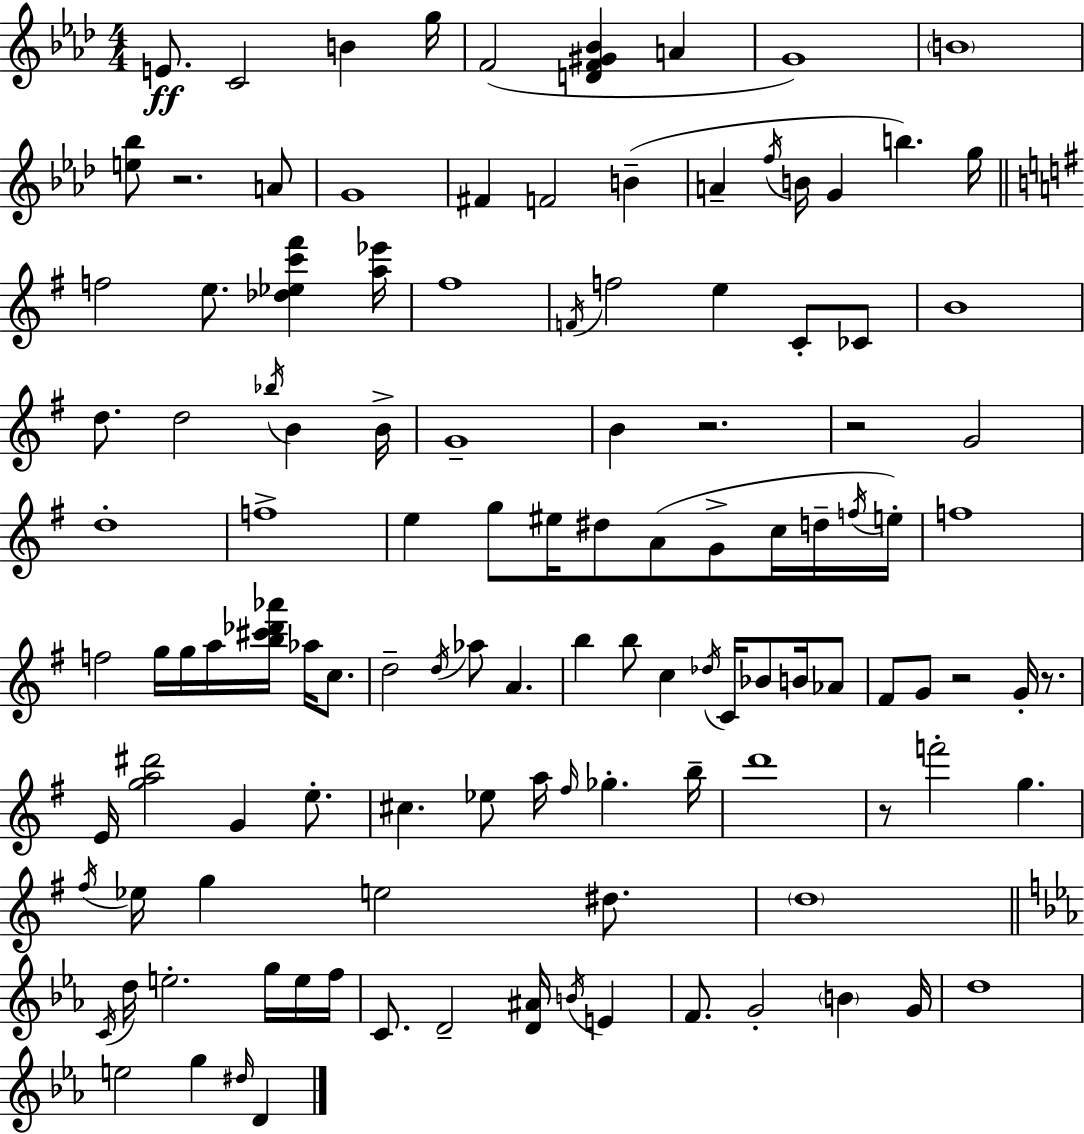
X:1
T:
M:4/4
L:1/8
K:Fm
!ff!=E3/2 C4 =B2 g/2 | (F4 [=DF^GB]2 =A2 | G8) | =B8 |
[=eb] z6 =A | G8 | ^F2 =F4 (!tenuto!=B2 | !tenuto!=A2 {/f/2} =B/2 G2 =b3) g/2 ||
K:Em
=f4 e3/2 [_d_ec'^f']2 [a_e']/2 | f8 | {/=F/2} =f4 e2 .C _C | B8 |
d3/2 d4 {/_b/2} =B2 !accent!=B/2 | !tenuto!G8 | B2 z6 | z4 G4 |
.d8 | !accent!=f8 | e2 g ^e/2 ^d (A !accent!G c/2 !tenuto!=d/2 {/=f/2} .=e/2) | =f8 |
=f4 g/2 g/2 a/2 [b^c'_d'_a']/2 _a/2 =c3/2 | !tenuto!d4 {/d/2} _a =A3 | b2 b c2 {/_d/2} C/2 _B =B/2 _A | F G z4 .G/2 z3/2 |
E/2 [ga^d']4 G2 .e3/2 | ^c3 _e a/2 {f/2} ._g3 !tenuto!b/2 | d'8 | z .=f'4 g3 |
{/f/2} _e/2 g2 =e4 ^d3/2 | d8 ||
K:Eb
{/C/2} d/2 .=e6 g/2 =e/2 f/2 | C3/2 !tenuto!D4 [D^A]/2 {/=B/2} =E2 | F3/2 .G4 =B2 G/2 | d8 |
=e4 g2 {^d/2} =D2 |]